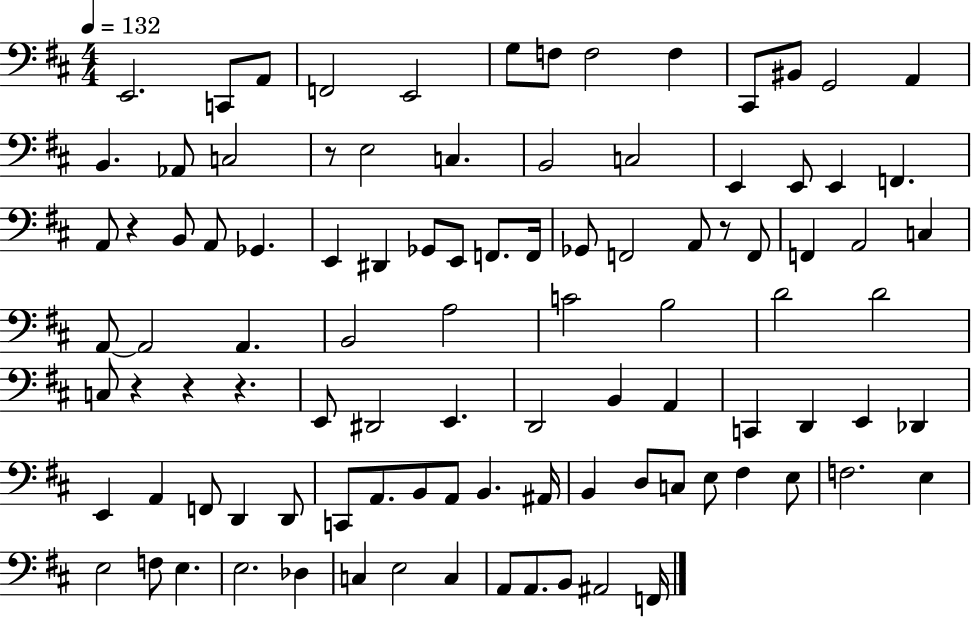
E2/h. C2/e A2/e F2/h E2/h G3/e F3/e F3/h F3/q C#2/e B#2/e G2/h A2/q B2/q. Ab2/e C3/h R/e E3/h C3/q. B2/h C3/h E2/q E2/e E2/q F2/q. A2/e R/q B2/e A2/e Gb2/q. E2/q D#2/q Gb2/e E2/e F2/e. F2/s Gb2/e F2/h A2/e R/e F2/e F2/q A2/h C3/q A2/e A2/h A2/q. B2/h A3/h C4/h B3/h D4/h D4/h C3/e R/q R/q R/q. E2/e D#2/h E2/q. D2/h B2/q A2/q C2/q D2/q E2/q Db2/q E2/q A2/q F2/e D2/q D2/e C2/e A2/e. B2/e A2/e B2/q. A#2/s B2/q D3/e C3/e E3/e F#3/q E3/e F3/h. E3/q E3/h F3/e E3/q. E3/h. Db3/q C3/q E3/h C3/q A2/e A2/e. B2/e A#2/h F2/s